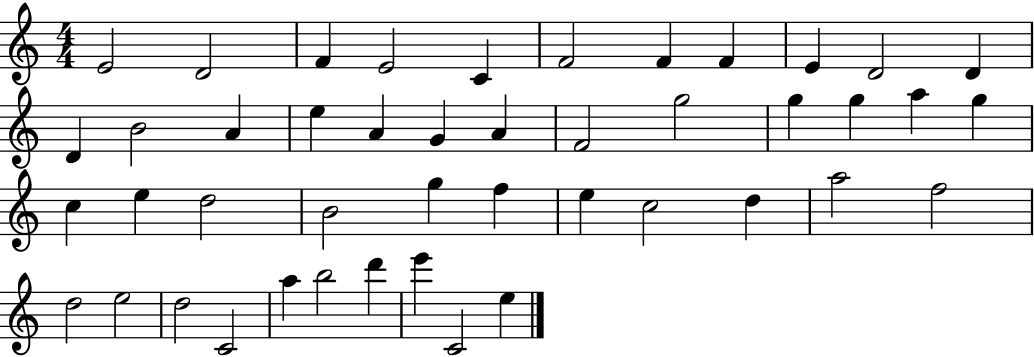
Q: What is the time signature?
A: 4/4